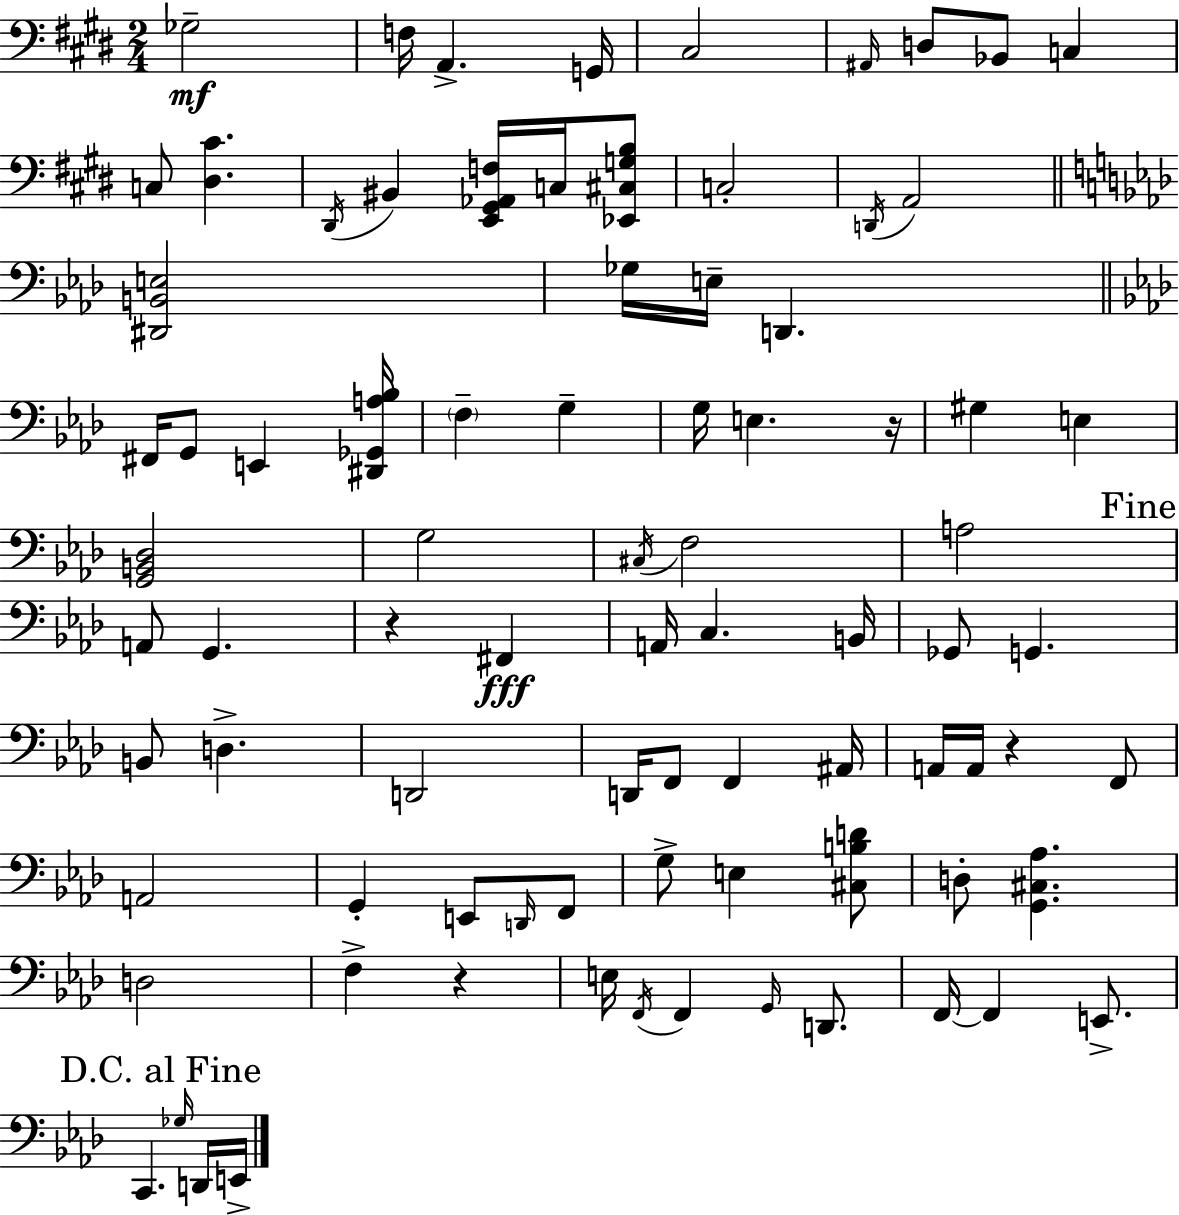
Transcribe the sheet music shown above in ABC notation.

X:1
T:
M:2/4
L:1/8
K:E clef=bass
!mf!!tenuto!_G,4 | =F,/2 !accent!A,,3 =G,,/2 | C,4 | {^A,,/2} =D, _B,, =C,2 |
=C, [D,^C]3 | {/D,,/2} ^B,,2 [E,,G,,_A,,=F,]/2 =C,/2 [_E,,^C,=G,=B,] | .=C,4 | {/=D,,/2} A,,4 ||
K:Fm clef=bass
[^D,,=B,,=E,]4 | _G,/2 !tenuto!=E,/2 =D,,3 ||
K:Ab clef=bass
^F,,/2 G,, =E,,2 [^D,,_G,,=A,B,]/2 | !tenuto!F,2 !tenuto!G,2 | G,/2 =E,3 z/2 | ^G,2 =E,2 |
[G,,=B,,D,]4 | G,4 | {/^C,/2} F,4 | =A,4 "^Fine"|
=A,, G,,3 | z2 !fff!^F,,2 | =A,,/2 C,3 =B,,/2 | _G,, =G,,3 |
=B,, !accent!=D,3 | =D,,4 | =D,,/2 F,, F,,2 ^A,,/2 | =A,,/2 =A,,/2 z2 F,, |
=A,,4 | .G,,2 =E,, {=D,,/2} F,, | !accent!G, =E,2 [^C,=B,=D] | .=D, [G,,^C,A,]3 |
=D,4 | !accent!F,2 z2 | =E,/2 {/F,,/2} F,,2 {G,,/2} =D,,3/2 | F,,/2- F,,2 !accent!=E,,3/2 |
C,,3 {_G,/2} =D,,/2 !accent!=E,,/2 "^D.C. al Fine"|]